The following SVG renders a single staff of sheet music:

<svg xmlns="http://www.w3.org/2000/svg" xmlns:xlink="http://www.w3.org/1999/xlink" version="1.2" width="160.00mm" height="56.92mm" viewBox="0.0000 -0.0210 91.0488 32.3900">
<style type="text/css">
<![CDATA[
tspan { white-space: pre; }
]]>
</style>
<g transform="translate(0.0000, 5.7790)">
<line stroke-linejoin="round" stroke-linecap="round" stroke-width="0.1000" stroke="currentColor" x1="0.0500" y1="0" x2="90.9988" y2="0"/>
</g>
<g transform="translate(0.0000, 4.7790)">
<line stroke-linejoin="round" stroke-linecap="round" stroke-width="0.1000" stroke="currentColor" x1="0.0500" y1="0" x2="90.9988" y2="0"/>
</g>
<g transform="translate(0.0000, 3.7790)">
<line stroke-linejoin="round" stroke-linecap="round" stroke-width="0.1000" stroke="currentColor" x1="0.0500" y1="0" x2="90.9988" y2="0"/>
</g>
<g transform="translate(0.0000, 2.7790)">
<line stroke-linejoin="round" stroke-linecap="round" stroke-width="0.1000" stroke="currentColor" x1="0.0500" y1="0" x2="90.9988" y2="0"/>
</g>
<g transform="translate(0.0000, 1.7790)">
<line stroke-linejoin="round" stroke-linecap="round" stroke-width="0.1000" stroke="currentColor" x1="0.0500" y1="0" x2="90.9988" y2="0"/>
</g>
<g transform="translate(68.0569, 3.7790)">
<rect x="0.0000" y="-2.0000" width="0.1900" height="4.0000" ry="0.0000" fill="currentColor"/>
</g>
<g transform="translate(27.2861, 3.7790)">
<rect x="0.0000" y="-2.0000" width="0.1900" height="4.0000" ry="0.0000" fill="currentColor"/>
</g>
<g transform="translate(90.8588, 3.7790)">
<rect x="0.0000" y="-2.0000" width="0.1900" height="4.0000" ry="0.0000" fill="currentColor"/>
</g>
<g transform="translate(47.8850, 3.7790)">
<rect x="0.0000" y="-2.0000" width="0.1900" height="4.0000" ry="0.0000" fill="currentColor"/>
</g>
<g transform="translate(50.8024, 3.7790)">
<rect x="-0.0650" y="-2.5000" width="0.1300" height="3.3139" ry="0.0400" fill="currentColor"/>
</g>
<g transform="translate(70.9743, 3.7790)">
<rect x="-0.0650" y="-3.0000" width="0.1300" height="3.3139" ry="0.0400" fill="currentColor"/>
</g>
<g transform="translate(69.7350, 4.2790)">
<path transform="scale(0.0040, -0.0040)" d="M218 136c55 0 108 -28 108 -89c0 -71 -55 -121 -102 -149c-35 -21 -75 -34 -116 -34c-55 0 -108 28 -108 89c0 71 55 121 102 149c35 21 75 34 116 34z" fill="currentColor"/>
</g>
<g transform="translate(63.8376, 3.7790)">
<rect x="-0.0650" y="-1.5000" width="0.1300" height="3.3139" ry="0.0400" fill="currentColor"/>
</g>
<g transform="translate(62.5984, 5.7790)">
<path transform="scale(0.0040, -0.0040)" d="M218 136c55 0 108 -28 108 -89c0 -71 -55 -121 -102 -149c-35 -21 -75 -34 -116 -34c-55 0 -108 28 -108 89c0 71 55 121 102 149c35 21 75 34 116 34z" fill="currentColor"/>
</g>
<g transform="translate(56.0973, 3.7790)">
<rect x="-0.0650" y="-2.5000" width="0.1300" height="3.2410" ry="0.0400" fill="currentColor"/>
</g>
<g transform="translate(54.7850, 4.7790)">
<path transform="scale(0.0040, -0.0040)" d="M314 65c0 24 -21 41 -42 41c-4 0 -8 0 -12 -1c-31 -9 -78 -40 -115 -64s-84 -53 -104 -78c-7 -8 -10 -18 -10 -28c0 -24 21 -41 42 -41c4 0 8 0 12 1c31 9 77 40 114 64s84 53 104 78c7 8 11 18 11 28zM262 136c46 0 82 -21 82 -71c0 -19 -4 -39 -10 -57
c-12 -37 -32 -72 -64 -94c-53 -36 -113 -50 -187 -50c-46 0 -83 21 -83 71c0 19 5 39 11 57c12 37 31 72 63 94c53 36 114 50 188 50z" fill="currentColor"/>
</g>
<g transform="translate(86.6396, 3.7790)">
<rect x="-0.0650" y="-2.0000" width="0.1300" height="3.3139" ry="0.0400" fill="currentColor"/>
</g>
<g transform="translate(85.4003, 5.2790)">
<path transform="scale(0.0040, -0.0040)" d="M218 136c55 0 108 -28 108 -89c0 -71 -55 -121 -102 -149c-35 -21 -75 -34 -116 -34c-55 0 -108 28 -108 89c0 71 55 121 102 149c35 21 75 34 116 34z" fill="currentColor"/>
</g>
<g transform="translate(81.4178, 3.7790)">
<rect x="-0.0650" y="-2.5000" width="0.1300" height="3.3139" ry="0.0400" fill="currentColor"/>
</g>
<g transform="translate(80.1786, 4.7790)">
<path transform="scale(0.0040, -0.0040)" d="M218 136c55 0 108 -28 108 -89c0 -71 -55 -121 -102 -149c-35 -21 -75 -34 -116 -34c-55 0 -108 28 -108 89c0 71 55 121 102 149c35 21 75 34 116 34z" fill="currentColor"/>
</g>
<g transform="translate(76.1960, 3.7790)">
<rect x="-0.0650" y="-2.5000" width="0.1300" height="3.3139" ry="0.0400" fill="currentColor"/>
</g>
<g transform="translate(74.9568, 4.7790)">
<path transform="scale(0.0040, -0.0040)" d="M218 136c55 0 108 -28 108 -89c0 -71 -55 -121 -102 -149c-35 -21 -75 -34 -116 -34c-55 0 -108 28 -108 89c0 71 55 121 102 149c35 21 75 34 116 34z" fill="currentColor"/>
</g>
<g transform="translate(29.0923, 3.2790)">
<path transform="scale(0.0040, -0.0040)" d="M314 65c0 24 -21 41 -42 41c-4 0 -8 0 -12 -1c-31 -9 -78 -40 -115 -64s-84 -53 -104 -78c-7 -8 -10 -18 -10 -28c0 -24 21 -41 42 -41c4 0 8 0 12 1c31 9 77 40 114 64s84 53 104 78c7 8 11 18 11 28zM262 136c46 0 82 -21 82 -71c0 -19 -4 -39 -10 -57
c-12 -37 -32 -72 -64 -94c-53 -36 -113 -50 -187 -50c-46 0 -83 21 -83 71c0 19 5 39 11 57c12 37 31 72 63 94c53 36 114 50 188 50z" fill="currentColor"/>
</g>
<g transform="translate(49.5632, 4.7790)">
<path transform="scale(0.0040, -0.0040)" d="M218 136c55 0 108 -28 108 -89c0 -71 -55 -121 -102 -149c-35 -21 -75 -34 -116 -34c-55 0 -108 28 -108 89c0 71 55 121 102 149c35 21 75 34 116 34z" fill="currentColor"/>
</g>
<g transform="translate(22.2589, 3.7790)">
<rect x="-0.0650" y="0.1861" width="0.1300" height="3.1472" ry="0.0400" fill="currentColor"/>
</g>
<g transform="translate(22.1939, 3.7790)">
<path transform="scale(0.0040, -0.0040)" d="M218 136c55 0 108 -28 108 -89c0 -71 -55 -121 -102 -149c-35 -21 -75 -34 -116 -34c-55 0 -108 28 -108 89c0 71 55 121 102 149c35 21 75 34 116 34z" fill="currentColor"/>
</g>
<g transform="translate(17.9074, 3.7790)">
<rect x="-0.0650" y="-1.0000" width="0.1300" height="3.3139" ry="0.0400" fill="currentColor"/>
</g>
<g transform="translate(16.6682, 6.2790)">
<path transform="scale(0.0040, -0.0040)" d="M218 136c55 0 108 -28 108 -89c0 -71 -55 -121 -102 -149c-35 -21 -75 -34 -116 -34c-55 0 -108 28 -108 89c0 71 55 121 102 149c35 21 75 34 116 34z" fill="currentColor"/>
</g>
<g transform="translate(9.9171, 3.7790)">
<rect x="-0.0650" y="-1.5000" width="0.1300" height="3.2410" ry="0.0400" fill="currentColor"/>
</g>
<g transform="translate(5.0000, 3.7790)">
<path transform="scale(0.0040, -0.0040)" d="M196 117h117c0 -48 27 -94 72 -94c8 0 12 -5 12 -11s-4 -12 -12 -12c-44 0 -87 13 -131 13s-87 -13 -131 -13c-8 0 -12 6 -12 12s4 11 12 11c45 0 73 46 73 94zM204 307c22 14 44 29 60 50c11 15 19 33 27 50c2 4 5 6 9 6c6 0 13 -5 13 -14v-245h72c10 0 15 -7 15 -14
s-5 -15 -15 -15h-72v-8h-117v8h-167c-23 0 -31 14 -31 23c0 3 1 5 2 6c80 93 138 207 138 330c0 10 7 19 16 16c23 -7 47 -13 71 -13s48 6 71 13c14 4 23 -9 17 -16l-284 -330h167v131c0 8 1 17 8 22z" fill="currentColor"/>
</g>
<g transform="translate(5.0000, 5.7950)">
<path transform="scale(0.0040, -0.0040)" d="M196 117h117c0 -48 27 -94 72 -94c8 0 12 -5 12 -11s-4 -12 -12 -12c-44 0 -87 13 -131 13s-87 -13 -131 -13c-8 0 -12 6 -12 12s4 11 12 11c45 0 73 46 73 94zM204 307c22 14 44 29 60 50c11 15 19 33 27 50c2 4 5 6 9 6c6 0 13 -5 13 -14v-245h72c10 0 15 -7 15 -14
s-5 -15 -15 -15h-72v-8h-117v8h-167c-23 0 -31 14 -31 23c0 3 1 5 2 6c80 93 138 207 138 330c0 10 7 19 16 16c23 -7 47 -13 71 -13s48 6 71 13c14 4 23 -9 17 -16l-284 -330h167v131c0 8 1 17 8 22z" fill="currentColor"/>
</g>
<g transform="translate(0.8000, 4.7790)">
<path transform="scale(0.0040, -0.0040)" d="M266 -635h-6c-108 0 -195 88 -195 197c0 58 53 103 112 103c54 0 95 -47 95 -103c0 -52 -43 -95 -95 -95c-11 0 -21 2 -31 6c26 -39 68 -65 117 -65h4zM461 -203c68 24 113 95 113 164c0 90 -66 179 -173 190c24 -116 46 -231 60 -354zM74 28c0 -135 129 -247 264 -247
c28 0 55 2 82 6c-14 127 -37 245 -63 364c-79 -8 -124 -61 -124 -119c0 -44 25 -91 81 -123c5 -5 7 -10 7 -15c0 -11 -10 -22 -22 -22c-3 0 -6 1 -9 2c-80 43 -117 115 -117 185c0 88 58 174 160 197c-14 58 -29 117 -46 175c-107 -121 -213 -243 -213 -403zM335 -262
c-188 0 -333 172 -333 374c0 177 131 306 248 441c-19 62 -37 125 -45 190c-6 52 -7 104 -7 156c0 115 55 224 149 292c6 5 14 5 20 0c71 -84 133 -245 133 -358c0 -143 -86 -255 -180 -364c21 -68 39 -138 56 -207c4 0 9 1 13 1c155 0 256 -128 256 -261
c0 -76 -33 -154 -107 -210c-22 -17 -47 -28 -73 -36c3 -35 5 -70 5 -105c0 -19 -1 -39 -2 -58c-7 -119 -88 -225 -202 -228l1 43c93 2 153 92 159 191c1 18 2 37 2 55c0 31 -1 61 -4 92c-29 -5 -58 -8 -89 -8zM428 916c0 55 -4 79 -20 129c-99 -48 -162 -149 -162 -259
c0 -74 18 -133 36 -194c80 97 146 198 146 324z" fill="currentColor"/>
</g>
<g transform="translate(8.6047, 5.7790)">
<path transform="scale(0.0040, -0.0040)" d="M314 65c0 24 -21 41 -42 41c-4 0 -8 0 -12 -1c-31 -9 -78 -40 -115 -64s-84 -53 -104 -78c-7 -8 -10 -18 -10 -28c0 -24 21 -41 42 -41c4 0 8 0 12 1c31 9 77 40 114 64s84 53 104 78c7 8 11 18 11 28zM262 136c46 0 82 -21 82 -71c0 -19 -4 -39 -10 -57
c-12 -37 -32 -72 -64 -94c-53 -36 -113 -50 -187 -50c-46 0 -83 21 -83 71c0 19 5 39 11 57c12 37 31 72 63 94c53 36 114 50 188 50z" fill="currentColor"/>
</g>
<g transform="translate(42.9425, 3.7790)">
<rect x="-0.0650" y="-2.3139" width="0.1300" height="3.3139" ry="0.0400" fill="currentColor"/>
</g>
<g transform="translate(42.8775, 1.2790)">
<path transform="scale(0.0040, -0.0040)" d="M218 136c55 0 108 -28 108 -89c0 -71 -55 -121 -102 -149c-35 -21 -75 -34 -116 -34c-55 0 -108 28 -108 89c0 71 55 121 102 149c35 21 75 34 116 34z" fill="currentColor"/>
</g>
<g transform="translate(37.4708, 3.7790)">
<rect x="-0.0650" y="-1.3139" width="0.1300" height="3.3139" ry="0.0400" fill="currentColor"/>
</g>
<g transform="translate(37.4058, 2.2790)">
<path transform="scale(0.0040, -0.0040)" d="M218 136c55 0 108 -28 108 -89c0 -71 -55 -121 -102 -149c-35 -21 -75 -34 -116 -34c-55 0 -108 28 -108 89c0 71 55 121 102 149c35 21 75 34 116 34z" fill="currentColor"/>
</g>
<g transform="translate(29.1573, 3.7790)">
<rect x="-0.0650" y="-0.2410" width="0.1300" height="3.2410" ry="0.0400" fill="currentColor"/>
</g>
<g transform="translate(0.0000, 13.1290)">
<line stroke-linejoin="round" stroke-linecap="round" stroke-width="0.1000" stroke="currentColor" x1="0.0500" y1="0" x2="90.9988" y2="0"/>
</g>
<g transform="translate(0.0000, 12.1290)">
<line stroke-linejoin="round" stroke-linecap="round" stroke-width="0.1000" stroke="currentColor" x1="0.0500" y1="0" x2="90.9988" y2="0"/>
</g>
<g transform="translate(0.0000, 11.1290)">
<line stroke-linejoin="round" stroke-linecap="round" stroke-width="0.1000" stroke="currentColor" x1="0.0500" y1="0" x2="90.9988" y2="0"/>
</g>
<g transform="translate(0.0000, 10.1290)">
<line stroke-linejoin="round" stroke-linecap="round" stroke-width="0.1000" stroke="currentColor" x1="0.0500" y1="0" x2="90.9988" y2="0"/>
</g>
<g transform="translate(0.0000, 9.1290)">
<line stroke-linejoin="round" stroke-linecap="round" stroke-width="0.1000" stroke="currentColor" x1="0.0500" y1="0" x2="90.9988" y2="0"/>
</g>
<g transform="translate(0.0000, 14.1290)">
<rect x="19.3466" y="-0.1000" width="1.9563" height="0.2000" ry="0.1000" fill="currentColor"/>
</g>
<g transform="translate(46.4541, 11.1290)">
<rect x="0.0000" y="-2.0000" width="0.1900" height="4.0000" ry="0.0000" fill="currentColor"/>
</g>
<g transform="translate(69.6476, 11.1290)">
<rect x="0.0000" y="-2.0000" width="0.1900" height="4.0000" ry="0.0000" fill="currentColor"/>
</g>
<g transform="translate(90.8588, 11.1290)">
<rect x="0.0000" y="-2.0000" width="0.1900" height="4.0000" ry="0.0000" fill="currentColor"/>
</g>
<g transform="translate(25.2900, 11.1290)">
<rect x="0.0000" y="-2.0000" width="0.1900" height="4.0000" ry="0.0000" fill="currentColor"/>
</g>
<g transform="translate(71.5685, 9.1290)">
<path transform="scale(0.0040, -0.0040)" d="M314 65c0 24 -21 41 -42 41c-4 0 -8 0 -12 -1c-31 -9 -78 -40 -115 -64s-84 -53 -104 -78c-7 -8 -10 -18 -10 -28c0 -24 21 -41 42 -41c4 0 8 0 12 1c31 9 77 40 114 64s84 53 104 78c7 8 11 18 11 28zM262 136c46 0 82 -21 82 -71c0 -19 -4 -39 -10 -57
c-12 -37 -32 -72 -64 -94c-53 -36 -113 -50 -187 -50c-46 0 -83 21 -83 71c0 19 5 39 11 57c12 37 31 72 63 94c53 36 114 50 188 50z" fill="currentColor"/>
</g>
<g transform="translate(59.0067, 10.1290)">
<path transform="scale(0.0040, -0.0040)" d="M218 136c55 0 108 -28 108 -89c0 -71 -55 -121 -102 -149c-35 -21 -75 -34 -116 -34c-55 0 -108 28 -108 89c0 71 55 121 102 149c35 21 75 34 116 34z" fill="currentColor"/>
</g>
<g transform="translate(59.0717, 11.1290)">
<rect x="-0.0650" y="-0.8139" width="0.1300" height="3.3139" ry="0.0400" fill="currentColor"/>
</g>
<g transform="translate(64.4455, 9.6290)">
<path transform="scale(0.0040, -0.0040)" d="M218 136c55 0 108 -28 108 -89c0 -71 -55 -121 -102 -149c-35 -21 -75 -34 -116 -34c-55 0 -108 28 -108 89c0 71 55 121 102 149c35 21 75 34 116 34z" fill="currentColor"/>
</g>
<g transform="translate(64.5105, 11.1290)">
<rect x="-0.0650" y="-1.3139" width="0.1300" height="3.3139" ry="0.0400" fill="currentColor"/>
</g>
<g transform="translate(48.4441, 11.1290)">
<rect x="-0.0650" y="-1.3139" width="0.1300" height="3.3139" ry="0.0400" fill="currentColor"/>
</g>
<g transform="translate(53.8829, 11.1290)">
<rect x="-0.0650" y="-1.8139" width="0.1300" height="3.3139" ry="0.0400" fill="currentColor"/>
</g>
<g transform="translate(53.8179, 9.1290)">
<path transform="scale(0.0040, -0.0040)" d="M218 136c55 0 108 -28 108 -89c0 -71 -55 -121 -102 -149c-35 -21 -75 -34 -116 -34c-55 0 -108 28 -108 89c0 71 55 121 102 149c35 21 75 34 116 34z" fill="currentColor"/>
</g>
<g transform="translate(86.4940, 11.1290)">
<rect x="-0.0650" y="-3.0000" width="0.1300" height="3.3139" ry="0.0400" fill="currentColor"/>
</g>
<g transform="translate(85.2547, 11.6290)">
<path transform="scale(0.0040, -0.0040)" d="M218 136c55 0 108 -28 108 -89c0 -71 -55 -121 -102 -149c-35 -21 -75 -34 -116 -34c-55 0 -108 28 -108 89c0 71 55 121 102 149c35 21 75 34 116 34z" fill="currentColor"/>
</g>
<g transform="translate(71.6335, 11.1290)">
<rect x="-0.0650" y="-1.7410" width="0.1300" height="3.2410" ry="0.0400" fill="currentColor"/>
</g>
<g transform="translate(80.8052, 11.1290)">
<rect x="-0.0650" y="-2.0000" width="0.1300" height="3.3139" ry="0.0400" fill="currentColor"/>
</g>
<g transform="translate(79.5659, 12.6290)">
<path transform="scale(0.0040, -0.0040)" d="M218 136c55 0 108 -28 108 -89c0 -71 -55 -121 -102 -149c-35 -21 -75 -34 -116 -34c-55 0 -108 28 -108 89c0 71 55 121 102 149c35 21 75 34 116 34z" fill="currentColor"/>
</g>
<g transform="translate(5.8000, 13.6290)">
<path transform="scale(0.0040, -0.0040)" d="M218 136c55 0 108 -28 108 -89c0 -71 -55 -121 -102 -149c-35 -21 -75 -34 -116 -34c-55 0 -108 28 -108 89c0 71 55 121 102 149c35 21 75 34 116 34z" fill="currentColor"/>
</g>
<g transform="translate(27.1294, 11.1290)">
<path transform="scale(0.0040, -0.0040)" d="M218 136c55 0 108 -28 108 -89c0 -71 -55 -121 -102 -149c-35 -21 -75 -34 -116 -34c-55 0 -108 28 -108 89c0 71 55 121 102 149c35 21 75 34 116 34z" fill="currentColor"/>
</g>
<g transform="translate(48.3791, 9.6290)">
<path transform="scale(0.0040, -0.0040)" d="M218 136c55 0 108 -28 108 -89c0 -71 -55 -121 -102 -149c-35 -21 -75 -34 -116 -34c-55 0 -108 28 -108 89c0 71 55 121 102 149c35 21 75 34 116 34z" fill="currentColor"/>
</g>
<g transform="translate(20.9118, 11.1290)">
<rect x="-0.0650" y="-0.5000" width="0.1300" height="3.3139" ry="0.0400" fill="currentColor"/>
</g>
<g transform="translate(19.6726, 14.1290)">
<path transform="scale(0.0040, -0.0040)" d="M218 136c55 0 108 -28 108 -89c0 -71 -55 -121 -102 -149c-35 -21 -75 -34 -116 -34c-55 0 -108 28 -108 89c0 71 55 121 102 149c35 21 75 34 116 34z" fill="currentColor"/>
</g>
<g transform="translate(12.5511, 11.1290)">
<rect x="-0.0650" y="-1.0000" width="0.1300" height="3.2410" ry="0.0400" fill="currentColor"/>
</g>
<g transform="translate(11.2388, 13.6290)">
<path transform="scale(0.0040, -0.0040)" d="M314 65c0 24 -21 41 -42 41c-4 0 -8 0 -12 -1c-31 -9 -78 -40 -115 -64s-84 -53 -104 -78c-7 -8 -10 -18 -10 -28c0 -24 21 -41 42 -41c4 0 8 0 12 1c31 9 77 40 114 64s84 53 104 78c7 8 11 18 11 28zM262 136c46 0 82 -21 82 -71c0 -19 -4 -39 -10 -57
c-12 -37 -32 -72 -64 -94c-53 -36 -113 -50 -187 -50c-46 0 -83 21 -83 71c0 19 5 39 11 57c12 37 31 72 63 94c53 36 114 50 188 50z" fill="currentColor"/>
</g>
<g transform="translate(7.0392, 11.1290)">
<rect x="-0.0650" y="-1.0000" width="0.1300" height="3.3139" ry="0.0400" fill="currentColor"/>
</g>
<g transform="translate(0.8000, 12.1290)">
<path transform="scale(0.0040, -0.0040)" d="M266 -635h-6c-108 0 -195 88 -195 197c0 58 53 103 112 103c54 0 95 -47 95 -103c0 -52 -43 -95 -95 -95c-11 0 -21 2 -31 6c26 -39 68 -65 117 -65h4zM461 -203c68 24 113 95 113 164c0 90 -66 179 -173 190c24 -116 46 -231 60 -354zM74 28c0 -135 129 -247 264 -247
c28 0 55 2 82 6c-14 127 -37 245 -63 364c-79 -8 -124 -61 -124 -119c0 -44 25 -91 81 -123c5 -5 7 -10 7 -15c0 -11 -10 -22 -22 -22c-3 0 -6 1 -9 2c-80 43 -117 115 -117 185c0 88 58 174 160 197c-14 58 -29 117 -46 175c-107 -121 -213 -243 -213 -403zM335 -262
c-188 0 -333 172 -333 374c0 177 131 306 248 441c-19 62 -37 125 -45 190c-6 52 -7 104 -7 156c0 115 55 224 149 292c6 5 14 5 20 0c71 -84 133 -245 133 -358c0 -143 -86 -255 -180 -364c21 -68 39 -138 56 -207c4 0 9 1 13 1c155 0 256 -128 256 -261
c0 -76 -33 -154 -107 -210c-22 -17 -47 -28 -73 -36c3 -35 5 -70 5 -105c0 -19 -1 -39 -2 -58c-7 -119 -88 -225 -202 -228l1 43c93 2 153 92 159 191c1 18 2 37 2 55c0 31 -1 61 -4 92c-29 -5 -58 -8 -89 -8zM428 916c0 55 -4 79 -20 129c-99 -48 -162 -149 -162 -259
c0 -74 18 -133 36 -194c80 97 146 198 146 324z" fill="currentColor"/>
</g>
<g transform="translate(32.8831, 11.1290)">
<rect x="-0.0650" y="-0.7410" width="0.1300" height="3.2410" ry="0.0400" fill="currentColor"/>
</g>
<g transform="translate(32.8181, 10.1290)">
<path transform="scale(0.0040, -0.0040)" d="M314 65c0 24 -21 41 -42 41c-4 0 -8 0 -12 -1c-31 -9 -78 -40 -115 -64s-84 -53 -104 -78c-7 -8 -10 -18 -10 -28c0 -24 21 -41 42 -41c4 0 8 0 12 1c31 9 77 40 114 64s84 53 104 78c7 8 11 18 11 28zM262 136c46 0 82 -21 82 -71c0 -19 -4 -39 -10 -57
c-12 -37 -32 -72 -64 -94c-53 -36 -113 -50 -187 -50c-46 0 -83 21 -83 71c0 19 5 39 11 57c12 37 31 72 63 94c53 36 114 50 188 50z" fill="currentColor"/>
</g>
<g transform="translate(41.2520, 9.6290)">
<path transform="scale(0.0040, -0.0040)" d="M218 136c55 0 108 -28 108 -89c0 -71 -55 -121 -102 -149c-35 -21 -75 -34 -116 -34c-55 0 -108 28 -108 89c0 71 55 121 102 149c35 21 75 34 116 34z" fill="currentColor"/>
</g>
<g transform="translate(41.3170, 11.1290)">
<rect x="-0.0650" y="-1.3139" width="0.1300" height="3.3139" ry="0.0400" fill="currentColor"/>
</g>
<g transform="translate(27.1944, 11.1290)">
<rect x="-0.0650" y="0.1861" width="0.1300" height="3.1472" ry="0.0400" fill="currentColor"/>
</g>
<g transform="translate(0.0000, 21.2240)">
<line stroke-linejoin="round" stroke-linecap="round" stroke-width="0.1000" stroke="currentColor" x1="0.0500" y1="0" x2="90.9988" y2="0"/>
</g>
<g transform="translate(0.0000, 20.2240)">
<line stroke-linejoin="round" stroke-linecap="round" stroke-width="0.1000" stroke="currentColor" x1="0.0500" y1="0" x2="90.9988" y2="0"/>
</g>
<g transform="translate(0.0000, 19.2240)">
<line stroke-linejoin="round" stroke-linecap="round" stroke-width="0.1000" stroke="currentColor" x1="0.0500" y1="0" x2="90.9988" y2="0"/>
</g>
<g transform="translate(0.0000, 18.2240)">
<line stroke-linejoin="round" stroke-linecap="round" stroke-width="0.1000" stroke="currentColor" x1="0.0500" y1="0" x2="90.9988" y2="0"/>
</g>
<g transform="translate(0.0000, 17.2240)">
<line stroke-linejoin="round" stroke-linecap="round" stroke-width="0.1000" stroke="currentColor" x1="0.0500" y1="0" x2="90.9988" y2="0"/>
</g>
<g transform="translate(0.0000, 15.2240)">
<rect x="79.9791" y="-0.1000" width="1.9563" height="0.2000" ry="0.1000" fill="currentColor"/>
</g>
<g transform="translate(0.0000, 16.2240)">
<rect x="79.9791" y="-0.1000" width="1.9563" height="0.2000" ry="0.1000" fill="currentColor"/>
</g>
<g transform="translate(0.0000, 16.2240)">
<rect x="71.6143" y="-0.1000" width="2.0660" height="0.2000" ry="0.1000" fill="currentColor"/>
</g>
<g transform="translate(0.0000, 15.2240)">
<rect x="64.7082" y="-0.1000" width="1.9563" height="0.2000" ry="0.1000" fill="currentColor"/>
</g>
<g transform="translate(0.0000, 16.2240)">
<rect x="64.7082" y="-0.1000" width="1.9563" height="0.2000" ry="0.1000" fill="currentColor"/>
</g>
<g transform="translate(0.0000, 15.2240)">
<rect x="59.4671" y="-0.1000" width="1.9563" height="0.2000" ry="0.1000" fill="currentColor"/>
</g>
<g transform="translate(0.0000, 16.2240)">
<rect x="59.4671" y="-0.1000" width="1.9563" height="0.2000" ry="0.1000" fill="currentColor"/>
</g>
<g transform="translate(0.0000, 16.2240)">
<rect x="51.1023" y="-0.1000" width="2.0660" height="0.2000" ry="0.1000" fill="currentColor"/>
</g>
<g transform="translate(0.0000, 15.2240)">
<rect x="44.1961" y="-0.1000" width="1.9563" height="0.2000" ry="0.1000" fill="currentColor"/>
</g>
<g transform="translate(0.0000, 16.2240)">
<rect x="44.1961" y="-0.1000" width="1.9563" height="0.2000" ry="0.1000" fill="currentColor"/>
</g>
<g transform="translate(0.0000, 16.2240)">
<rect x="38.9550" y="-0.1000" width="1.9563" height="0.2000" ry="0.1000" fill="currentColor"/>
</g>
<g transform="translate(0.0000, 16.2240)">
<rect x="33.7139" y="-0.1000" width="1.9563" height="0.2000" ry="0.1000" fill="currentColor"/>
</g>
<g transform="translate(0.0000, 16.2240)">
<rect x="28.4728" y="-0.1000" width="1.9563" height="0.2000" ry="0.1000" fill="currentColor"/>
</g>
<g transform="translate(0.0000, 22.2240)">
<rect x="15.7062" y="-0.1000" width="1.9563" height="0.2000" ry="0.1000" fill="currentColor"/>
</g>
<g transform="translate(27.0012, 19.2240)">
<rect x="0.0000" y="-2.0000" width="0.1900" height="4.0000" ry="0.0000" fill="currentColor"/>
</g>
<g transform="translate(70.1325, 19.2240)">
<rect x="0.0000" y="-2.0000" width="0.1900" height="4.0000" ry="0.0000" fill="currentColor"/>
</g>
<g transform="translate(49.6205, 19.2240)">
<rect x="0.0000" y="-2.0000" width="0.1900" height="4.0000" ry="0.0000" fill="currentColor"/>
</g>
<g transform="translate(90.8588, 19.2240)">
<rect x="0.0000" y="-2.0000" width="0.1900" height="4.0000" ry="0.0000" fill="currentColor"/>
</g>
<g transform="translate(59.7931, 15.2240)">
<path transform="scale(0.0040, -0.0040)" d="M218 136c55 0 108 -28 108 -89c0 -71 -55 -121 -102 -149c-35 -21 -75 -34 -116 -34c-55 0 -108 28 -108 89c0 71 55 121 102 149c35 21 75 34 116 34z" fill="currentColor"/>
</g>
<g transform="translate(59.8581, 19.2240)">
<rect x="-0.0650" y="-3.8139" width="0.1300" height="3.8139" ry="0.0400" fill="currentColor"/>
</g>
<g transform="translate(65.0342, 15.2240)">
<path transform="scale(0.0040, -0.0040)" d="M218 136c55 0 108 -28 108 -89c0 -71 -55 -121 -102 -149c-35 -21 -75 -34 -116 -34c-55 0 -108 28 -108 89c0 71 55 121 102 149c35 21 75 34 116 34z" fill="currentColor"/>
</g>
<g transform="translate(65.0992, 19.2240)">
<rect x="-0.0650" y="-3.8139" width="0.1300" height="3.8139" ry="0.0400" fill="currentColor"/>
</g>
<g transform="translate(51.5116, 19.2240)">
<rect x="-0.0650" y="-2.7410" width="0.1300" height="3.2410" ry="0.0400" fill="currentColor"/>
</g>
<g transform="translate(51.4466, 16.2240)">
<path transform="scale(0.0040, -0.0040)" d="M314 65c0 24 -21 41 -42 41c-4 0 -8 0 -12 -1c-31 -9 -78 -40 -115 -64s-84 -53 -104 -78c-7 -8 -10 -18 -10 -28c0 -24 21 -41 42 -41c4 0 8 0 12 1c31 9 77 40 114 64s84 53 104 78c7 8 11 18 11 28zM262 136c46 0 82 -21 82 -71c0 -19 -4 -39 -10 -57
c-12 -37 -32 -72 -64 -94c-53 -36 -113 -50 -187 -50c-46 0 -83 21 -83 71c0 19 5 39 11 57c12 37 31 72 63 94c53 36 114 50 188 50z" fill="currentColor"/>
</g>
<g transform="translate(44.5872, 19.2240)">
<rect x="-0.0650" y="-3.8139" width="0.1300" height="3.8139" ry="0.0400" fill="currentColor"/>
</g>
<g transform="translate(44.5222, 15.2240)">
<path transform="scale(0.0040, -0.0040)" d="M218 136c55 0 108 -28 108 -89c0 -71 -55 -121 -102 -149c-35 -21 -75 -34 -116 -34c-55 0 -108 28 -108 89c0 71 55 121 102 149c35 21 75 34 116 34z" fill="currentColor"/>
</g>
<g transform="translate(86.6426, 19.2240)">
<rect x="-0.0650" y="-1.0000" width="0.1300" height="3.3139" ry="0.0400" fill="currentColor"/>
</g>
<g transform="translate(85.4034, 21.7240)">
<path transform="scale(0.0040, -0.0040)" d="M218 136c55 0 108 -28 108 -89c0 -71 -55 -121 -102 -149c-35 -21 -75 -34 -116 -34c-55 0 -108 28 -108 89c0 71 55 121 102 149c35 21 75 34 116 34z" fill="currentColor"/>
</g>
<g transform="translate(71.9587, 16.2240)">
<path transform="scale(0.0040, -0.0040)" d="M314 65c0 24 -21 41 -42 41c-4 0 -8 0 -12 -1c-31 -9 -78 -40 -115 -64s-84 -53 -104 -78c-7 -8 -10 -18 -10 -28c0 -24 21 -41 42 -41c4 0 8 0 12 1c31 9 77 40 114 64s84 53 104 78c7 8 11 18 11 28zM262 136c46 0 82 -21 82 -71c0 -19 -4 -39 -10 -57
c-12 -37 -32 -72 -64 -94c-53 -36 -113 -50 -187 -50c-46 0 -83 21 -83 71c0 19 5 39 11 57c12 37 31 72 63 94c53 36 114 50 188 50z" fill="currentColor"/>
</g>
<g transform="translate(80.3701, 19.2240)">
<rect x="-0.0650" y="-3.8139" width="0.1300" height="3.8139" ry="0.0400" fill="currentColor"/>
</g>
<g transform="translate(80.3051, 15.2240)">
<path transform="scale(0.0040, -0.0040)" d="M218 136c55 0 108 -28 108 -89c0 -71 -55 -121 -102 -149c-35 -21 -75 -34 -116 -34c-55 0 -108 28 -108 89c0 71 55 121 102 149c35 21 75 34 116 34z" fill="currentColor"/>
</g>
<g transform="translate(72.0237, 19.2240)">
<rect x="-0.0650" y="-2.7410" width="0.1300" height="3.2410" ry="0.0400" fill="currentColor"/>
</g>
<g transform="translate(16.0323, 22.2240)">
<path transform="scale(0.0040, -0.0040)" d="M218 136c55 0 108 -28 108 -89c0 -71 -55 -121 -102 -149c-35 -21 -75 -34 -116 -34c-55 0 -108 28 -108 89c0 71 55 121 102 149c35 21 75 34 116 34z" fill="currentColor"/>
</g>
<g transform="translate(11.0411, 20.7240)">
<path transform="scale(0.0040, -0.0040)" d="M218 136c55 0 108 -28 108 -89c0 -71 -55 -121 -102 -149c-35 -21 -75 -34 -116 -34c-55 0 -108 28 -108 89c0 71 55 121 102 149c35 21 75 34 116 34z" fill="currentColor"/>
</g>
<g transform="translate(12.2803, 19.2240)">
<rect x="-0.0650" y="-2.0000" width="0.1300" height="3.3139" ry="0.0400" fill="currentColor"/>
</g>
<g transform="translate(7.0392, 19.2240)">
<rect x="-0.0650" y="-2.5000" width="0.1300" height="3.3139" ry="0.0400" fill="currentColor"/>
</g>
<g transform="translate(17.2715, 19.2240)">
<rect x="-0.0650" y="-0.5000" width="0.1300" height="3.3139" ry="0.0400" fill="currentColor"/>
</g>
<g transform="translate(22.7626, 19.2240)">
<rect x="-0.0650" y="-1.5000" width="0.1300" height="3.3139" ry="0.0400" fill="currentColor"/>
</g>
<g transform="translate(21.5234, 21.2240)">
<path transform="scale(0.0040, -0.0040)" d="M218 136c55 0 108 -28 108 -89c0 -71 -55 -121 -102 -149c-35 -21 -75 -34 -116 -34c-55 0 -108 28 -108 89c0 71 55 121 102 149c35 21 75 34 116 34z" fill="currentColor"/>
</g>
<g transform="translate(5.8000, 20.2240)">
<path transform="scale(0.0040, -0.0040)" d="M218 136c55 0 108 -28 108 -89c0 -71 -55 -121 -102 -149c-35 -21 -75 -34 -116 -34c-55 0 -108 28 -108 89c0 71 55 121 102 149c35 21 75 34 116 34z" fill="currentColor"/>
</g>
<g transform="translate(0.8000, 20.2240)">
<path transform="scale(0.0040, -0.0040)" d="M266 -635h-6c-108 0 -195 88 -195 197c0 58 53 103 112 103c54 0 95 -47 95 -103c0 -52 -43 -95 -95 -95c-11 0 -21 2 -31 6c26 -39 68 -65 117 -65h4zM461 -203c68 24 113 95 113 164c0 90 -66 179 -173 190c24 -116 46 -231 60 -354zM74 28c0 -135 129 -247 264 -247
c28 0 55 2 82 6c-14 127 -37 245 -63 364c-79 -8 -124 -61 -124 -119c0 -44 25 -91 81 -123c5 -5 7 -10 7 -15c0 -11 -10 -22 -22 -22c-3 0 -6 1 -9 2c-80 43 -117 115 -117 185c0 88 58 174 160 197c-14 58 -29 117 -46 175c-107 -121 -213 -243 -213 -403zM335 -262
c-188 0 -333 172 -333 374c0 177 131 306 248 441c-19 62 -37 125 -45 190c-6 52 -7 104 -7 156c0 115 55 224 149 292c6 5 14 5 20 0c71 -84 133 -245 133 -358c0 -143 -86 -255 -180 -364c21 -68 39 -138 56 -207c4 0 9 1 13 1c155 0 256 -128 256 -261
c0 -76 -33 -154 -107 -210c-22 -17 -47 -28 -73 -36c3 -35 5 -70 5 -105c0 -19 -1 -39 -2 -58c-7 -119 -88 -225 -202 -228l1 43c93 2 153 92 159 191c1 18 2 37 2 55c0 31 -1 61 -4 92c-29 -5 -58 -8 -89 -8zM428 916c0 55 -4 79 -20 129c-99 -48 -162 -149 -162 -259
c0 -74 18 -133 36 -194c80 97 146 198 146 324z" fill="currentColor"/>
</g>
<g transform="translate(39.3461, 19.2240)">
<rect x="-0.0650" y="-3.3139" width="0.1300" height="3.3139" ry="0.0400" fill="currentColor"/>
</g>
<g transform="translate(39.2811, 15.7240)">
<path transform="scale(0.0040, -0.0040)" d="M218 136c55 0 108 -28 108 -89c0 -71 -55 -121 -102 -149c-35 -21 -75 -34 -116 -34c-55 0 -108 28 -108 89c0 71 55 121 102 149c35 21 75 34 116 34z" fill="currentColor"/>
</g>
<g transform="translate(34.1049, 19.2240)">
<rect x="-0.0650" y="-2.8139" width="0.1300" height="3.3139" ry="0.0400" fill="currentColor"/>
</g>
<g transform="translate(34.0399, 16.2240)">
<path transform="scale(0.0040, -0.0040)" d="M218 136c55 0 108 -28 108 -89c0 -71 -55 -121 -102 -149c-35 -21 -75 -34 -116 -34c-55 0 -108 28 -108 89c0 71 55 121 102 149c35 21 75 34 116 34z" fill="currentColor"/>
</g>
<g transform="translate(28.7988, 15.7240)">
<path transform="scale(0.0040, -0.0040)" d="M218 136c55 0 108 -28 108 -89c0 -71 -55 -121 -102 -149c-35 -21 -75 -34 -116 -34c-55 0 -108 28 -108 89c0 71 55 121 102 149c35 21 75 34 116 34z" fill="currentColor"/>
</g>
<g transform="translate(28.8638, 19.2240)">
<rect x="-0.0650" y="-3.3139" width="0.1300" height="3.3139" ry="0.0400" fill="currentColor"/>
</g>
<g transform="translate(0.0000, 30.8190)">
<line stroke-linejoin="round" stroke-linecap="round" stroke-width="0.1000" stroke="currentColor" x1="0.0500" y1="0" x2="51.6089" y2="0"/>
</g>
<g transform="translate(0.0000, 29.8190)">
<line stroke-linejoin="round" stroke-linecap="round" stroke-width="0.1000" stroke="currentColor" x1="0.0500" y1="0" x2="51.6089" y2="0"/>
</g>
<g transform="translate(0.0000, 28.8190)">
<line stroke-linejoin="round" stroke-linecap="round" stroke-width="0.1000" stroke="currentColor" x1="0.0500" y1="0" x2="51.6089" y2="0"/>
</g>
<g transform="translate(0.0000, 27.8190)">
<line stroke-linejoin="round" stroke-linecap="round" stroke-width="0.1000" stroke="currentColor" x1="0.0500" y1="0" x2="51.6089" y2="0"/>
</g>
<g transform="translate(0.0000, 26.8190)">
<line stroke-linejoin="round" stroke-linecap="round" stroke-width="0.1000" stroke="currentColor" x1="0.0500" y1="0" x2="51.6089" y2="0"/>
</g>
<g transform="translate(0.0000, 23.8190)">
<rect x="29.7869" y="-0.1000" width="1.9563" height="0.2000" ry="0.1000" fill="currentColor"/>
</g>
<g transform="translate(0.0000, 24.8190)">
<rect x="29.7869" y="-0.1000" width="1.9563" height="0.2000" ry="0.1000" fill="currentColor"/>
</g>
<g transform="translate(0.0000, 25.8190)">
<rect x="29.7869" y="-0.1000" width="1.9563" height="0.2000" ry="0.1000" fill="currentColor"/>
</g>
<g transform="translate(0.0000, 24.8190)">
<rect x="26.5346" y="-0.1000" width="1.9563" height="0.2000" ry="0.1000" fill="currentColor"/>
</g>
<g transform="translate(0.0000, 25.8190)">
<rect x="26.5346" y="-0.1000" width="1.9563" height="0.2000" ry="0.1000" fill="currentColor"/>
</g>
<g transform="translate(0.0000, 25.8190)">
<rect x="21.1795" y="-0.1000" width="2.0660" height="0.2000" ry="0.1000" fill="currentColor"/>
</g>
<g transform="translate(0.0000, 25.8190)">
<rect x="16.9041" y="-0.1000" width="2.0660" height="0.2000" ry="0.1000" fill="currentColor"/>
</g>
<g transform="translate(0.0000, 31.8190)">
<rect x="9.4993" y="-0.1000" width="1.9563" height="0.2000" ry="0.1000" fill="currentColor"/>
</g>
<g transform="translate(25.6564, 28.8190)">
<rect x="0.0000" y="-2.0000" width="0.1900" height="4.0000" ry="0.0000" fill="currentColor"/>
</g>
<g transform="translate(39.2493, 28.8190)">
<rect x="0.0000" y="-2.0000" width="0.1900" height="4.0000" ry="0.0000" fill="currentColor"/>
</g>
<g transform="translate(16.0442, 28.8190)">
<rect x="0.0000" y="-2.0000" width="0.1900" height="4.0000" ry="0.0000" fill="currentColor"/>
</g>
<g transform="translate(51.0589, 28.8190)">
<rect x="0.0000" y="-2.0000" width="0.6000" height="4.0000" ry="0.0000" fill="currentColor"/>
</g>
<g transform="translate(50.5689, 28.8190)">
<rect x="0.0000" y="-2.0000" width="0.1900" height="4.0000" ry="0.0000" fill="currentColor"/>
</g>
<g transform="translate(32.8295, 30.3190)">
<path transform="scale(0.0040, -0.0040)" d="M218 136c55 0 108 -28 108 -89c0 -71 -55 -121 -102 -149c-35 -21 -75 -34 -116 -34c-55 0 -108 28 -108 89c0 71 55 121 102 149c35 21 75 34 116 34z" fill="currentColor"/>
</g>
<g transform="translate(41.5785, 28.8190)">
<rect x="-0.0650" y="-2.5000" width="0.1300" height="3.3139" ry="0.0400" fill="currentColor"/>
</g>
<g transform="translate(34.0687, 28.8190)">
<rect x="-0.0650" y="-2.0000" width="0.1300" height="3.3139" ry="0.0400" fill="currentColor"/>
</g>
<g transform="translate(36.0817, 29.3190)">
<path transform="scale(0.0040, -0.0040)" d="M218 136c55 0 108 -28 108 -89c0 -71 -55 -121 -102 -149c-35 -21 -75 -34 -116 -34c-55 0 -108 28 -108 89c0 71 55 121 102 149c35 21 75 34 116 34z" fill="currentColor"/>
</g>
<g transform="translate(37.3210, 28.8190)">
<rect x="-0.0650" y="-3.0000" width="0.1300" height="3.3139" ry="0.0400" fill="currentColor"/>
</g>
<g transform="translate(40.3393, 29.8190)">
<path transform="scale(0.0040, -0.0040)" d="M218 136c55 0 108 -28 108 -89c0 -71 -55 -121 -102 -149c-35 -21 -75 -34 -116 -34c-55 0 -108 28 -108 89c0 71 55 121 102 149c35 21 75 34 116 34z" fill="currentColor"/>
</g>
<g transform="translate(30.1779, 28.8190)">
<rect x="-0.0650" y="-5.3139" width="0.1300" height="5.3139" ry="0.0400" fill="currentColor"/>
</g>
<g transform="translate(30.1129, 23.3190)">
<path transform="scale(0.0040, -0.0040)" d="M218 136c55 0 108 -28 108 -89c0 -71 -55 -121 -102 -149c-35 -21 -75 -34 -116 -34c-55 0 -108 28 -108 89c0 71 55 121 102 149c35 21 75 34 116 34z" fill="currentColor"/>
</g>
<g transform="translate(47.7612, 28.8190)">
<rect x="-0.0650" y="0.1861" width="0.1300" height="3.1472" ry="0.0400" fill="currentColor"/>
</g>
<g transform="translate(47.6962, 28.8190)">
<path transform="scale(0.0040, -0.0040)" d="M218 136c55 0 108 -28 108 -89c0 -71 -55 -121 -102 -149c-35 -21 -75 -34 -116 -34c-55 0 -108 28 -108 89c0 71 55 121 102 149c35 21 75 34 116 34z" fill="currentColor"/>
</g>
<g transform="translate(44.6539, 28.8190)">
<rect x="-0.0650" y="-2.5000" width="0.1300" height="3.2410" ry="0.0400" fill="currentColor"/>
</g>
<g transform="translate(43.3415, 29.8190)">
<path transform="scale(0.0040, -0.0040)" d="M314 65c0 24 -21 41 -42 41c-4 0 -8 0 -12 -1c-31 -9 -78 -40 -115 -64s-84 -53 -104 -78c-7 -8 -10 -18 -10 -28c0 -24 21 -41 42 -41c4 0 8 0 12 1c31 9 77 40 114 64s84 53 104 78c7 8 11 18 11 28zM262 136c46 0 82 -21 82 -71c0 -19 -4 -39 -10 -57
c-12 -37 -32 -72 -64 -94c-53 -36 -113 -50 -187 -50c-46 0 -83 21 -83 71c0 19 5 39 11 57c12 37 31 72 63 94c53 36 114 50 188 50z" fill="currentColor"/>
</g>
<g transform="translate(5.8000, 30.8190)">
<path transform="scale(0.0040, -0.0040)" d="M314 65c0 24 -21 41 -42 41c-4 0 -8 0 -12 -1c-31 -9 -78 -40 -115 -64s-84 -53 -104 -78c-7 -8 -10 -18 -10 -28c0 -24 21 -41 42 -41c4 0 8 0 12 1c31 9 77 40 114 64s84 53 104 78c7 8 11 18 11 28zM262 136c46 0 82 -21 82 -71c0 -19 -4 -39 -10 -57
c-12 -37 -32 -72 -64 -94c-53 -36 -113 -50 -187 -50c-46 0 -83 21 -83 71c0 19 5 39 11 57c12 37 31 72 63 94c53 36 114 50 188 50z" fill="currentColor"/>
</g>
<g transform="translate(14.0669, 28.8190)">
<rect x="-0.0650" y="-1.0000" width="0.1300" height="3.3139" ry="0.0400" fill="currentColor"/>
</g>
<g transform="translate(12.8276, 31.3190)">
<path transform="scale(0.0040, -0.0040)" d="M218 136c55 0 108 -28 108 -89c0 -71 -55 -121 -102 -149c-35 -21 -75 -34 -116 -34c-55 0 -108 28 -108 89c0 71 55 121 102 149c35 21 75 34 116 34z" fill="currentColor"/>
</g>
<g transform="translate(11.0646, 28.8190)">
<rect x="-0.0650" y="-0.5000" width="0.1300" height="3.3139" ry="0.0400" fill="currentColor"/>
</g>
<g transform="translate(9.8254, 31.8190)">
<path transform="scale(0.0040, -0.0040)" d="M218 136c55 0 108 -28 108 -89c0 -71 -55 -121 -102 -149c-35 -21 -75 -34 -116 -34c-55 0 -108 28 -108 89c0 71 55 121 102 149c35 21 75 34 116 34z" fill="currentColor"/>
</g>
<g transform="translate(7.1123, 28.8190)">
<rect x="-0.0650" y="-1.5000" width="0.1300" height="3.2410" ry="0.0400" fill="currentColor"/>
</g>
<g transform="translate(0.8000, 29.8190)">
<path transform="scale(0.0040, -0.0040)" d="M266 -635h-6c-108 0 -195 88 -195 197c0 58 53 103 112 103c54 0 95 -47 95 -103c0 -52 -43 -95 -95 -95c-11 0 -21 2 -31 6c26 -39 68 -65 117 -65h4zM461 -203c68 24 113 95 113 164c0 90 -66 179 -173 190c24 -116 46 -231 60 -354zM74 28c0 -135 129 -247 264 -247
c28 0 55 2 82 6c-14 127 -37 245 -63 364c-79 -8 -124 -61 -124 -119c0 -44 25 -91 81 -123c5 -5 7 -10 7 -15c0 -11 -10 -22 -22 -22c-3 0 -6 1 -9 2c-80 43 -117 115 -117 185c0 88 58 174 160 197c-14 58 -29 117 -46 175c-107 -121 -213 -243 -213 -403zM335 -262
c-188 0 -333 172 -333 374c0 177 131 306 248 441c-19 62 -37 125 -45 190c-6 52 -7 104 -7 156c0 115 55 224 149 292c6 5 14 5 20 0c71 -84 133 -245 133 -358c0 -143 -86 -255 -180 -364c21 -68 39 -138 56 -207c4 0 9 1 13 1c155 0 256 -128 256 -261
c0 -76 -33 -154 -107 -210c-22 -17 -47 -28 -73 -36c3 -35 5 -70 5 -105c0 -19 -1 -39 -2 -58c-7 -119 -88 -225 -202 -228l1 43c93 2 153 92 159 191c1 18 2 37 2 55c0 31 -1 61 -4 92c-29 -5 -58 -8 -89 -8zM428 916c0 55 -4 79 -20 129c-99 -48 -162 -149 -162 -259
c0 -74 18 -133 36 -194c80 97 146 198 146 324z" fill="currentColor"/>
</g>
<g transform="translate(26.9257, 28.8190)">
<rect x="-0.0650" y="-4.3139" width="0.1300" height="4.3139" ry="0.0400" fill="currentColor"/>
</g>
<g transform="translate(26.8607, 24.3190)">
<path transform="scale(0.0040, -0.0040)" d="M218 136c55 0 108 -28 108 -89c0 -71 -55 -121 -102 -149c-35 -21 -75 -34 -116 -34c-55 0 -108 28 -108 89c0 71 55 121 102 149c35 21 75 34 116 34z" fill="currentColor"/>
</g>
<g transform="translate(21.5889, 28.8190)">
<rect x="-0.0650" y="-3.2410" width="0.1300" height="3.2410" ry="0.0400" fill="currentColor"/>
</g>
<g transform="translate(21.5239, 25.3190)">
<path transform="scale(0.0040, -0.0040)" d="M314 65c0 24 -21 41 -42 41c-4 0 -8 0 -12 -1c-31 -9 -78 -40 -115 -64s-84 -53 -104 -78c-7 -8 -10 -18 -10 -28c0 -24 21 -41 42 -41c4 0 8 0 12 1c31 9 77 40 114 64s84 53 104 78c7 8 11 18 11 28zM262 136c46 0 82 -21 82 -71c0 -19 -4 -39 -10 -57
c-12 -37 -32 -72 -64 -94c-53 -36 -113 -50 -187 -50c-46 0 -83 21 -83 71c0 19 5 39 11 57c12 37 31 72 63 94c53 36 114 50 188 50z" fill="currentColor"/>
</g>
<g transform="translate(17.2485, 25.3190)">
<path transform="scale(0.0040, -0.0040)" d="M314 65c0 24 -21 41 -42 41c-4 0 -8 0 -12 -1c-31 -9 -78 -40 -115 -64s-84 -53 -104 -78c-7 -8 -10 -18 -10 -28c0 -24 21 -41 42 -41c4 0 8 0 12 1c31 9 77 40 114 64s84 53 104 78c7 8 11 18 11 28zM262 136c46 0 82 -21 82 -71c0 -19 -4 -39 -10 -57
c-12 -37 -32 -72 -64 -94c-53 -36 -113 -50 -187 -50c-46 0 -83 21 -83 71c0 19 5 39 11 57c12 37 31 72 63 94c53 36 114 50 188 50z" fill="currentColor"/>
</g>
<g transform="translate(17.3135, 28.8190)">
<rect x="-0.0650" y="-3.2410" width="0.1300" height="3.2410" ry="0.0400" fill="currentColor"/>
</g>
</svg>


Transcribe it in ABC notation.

X:1
T:
M:4/4
L:1/8
K:C
E4 D2 B2 | c4 e2 g2 | G2 G4 E2 | A2 G2 G2 F2 |
D2 D4 C2 | B2 d4 e2 | e2 f2 d2 e2 | f4 F2 A2 |
G2 F2 C2 E2 | b2 a2 b2 c'2 | a4 c'2 c'2 | a4 c'2 D2 |
E4 C2 D2 | b4 b4 | d'2 f'2 F2 A2 | G2 G4 B2 |]